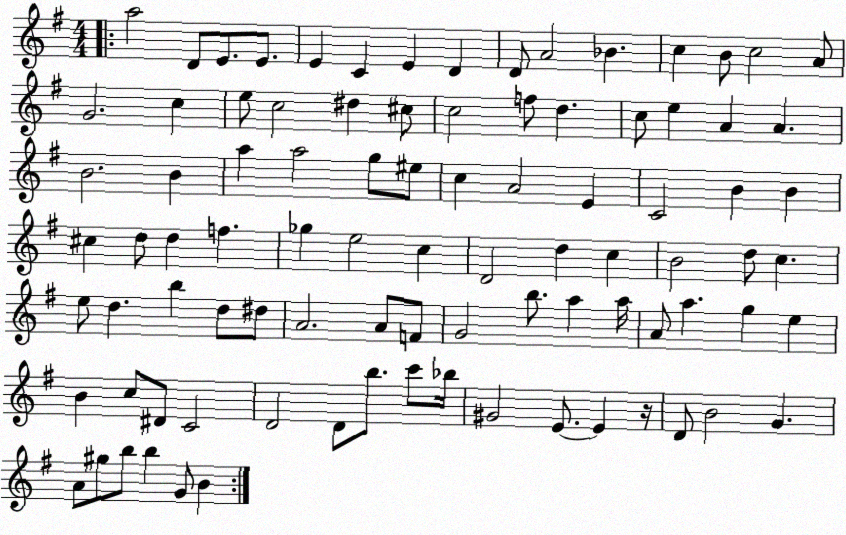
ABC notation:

X:1
T:
M:4/4
L:1/8
K:G
|: a4 D E3/2 E3/2 | E2 C2 E2 D2 | D A4 _B3 | c2 B c4 A |
G6 c2 | e c4 ^d2 ^c | c4 =f d3 | c e2 A2 A3 |
B6 B2 | a2 a4 g ^e | c2 A4 E2 | C4 B2 B2 |
^c2 d d2 =f3 | _g2 e4 c2 | D4 d2 c2 | B4 d c3 |
e d3 b2 d ^d | A6 A =F | G4 b3/2 a2 a/2 | A a3 g2 e2 |
B2 c ^D C4 | D4 D b3/2 c' _b/2 | ^G4 E3/2- E2 z/2 | D B4 G3 |
A ^g b b2 =G B2 :|